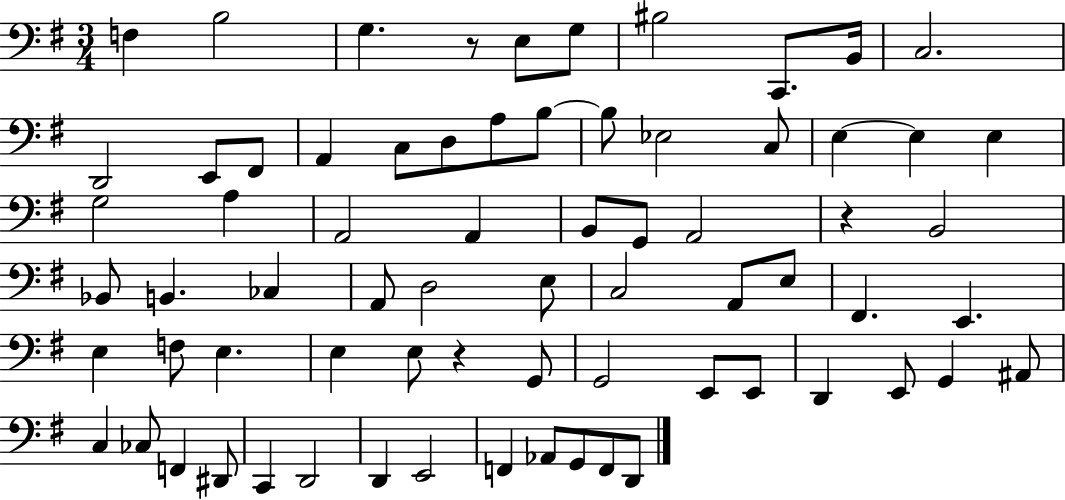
F3/q B3/h G3/q. R/e E3/e G3/e B#3/h C2/e. B2/s C3/h. D2/h E2/e F#2/e A2/q C3/e D3/e A3/e B3/e B3/e Eb3/h C3/e E3/q E3/q E3/q G3/h A3/q A2/h A2/q B2/e G2/e A2/h R/q B2/h Bb2/e B2/q. Cb3/q A2/e D3/h E3/e C3/h A2/e E3/e F#2/q. E2/q. E3/q F3/e E3/q. E3/q E3/e R/q G2/e G2/h E2/e E2/e D2/q E2/e G2/q A#2/e C3/q Cb3/e F2/q D#2/e C2/q D2/h D2/q E2/h F2/q Ab2/e G2/e F2/e D2/e